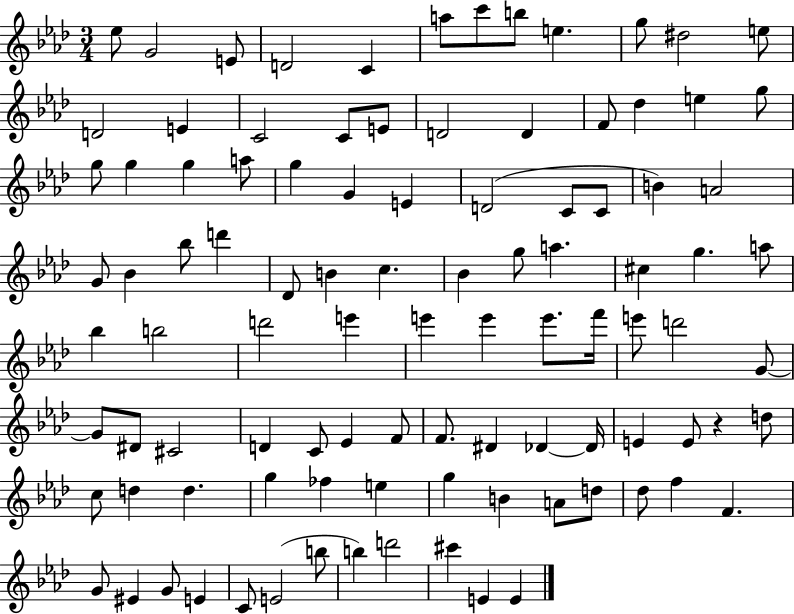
Eb5/e G4/h E4/e D4/h C4/q A5/e C6/e B5/e E5/q. G5/e D#5/h E5/e D4/h E4/q C4/h C4/e E4/e D4/h D4/q F4/e Db5/q E5/q G5/e G5/e G5/q G5/q A5/e G5/q G4/q E4/q D4/h C4/e C4/e B4/q A4/h G4/e Bb4/q Bb5/e D6/q Db4/e B4/q C5/q. Bb4/q G5/e A5/q. C#5/q G5/q. A5/e Bb5/q B5/h D6/h E6/q E6/q E6/q E6/e. F6/s E6/e D6/h G4/e G4/e D#4/e C#4/h D4/q C4/e Eb4/q F4/e F4/e. D#4/q Db4/q Db4/s E4/q E4/e R/q D5/e C5/e D5/q D5/q. G5/q Fb5/q E5/q G5/q B4/q A4/e D5/e Db5/e F5/q F4/q. G4/e E#4/q G4/e E4/q C4/e E4/h B5/e B5/q D6/h C#6/q E4/q E4/q